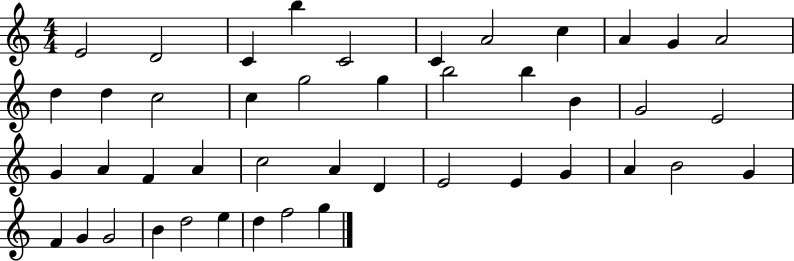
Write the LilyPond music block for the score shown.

{
  \clef treble
  \numericTimeSignature
  \time 4/4
  \key c \major
  e'2 d'2 | c'4 b''4 c'2 | c'4 a'2 c''4 | a'4 g'4 a'2 | \break d''4 d''4 c''2 | c''4 g''2 g''4 | b''2 b''4 b'4 | g'2 e'2 | \break g'4 a'4 f'4 a'4 | c''2 a'4 d'4 | e'2 e'4 g'4 | a'4 b'2 g'4 | \break f'4 g'4 g'2 | b'4 d''2 e''4 | d''4 f''2 g''4 | \bar "|."
}